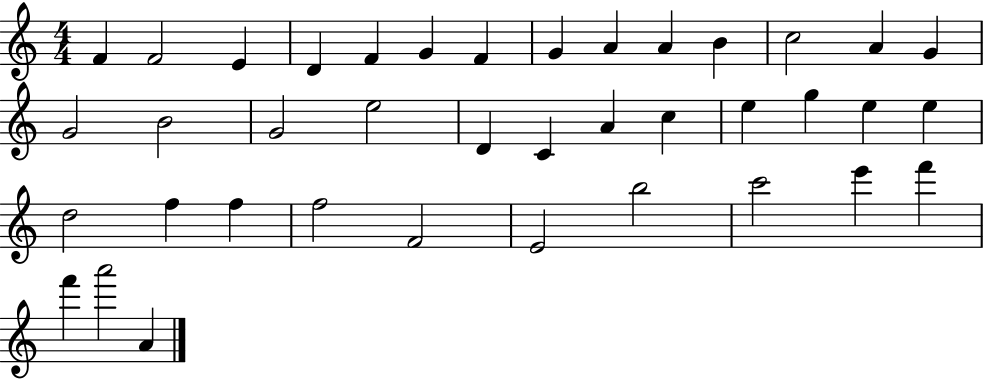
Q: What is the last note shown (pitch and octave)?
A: A4